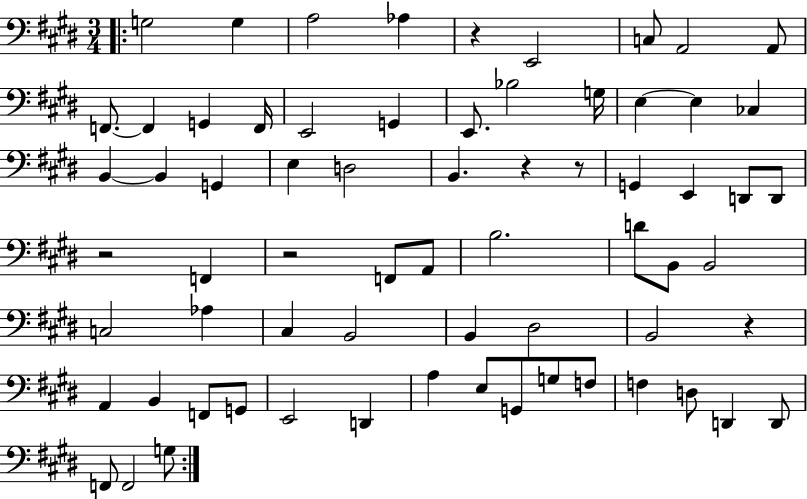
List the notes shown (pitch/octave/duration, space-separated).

G3/h G3/q A3/h Ab3/q R/q E2/h C3/e A2/h A2/e F2/e. F2/q G2/q F2/s E2/h G2/q E2/e. Bb3/h G3/s E3/q E3/q Cb3/q B2/q B2/q G2/q E3/q D3/h B2/q. R/q R/e G2/q E2/q D2/e D2/e R/h F2/q R/h F2/e A2/e B3/h. D4/e B2/e B2/h C3/h Ab3/q C#3/q B2/h B2/q D#3/h B2/h R/q A2/q B2/q F2/e G2/e E2/h D2/q A3/q E3/e G2/e G3/e F3/e F3/q D3/e D2/q D2/e F2/e F2/h G3/e